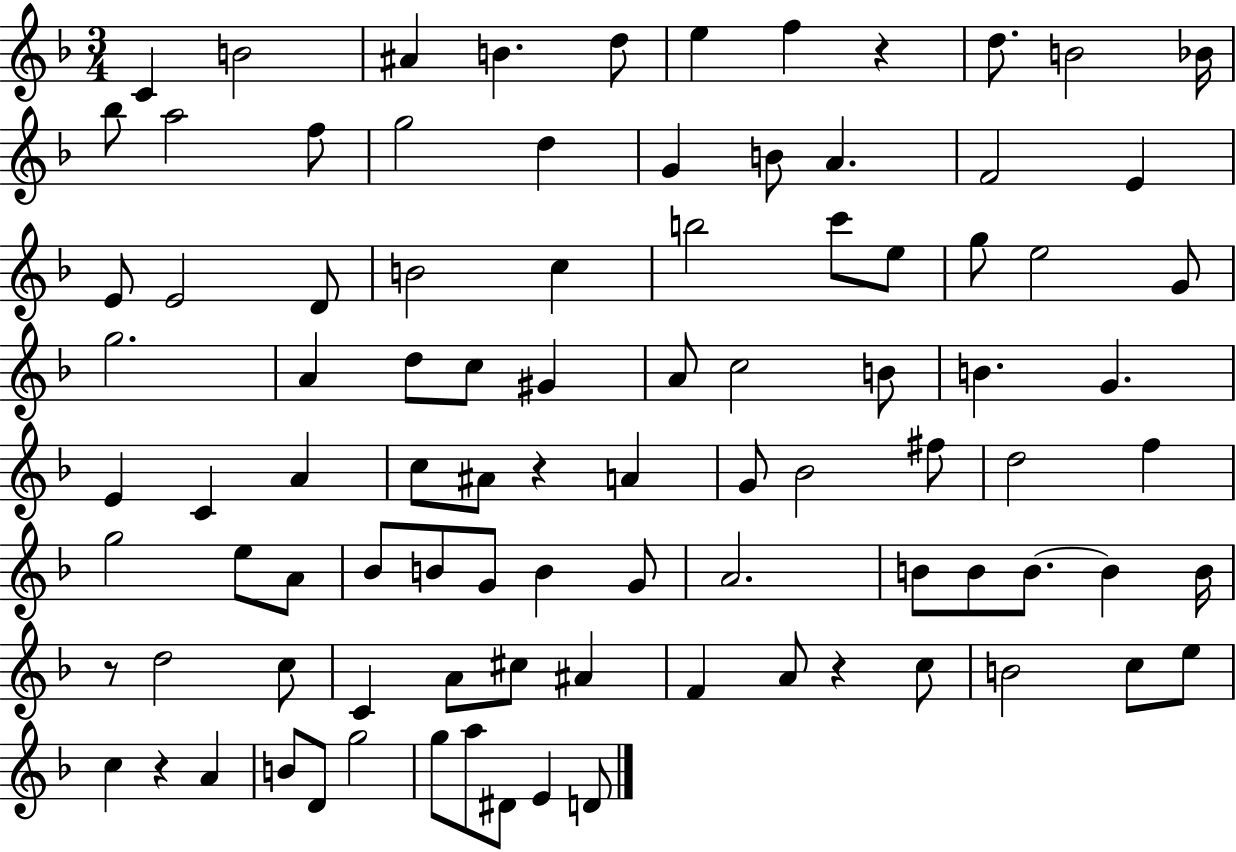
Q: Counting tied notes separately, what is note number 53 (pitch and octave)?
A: G5